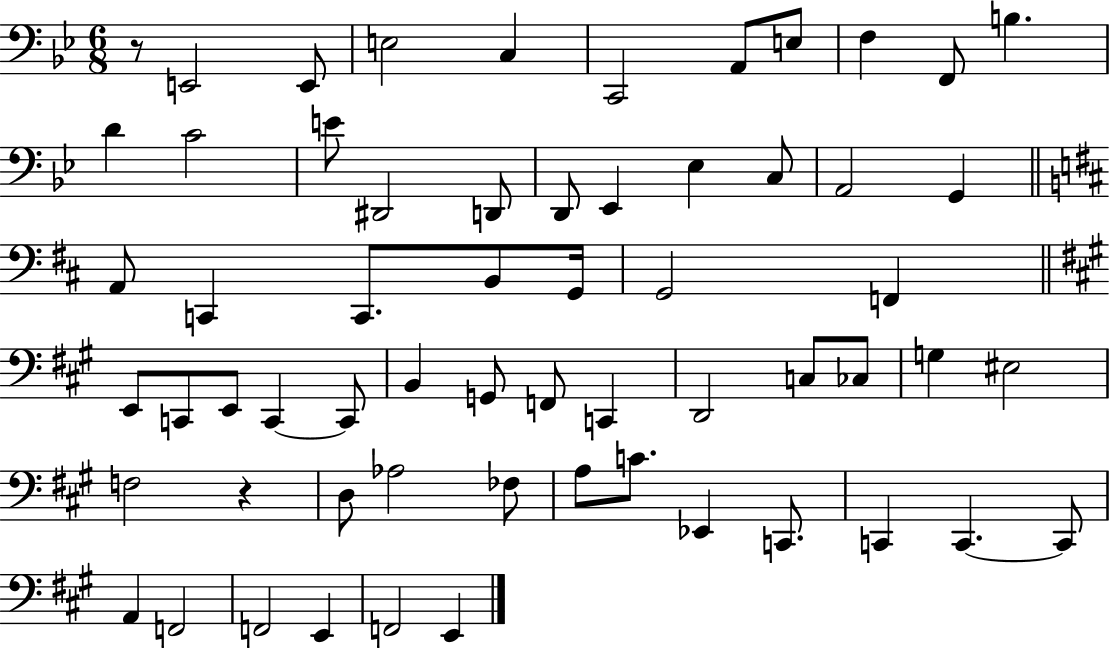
R/e E2/h E2/e E3/h C3/q C2/h A2/e E3/e F3/q F2/e B3/q. D4/q C4/h E4/e D#2/h D2/e D2/e Eb2/q Eb3/q C3/e A2/h G2/q A2/e C2/q C2/e. B2/e G2/s G2/h F2/q E2/e C2/e E2/e C2/q C2/e B2/q G2/e F2/e C2/q D2/h C3/e Cb3/e G3/q E#3/h F3/h R/q D3/e Ab3/h Fb3/e A3/e C4/e. Eb2/q C2/e. C2/q C2/q. C2/e A2/q F2/h F2/h E2/q F2/h E2/q